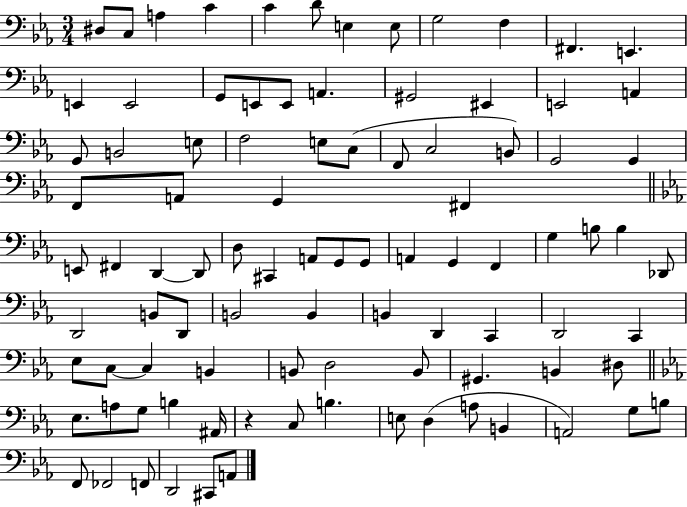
{
  \clef bass
  \numericTimeSignature
  \time 3/4
  \key ees \major
  dis8 c8 a4 c'4 | c'4 d'8 e4 e8 | g2 f4 | fis,4. e,4. | \break e,4 e,2 | g,8 e,8 e,8 a,4. | gis,2 eis,4 | e,2 a,4 | \break g,8 b,2 e8 | f2 e8 c8( | f,8 c2 b,8) | g,2 g,4 | \break f,8 a,8 g,4 fis,4 | \bar "||" \break \key c \minor e,8 fis,4 d,4~ d,8 | d8 cis,4 a,8 g,8 g,8 | a,4 g,4 f,4 | g4 b8 b4 des,8 | \break d,2 b,8 d,8 | b,2 b,4 | b,4 d,4 c,4 | d,2 c,4 | \break ees8 c8~ c4 b,4 | b,8 d2 b,8 | gis,4. b,4 dis8 | \bar "||" \break \key c \minor ees8. a8 g8 b4 ais,16 | r4 c8 b4. | e8 d4( a8 b,4 | a,2) g8 b8 | \break f,8 fes,2 f,8 | d,2 cis,8 a,8 | \bar "|."
}